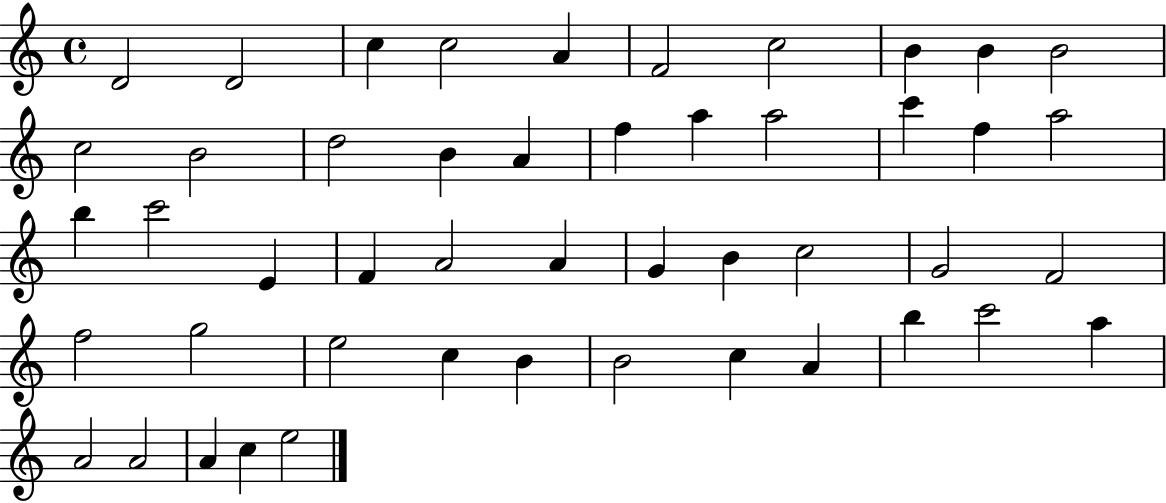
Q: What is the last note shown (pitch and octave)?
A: E5